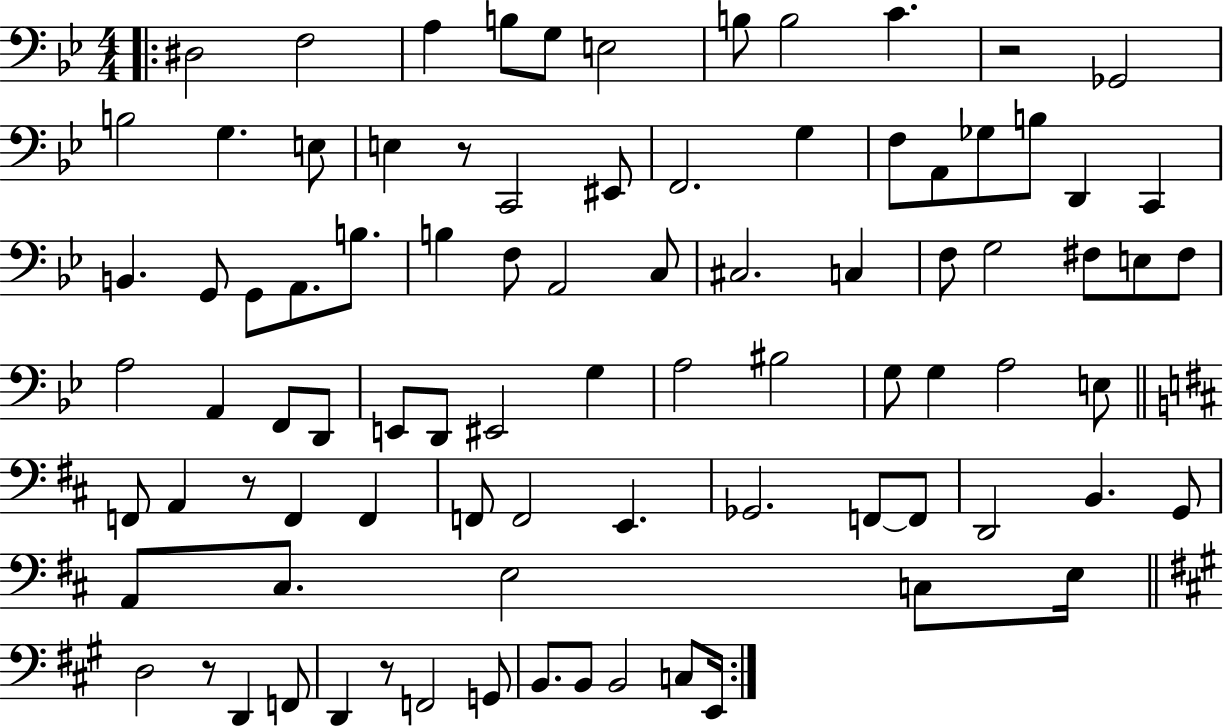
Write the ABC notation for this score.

X:1
T:
M:4/4
L:1/8
K:Bb clef=bass
|: ^D,4 F,4 | A,2 =B, G, =E,4 | =B, =B,4 C3 | z4 _G,,4 |
=B,4 G,3 =E, | =E,2 z C,,4 ^E,, | F,,6 G,2 | F, A,, _G, =B, D,,2 C,,2 |
=B,,3 G,, G,, A,,3/2 =B,3/2 | =B,2 F, A,,4 C, | ^C,6 =C,2 | F, G,4 ^F, =E, ^F, |
A,4 A,,2 F,, D,, | =E,, D,, ^E,,4 G,2 | A,4 ^B,4 | G, G,2 A,4 =E, ||
K:D clef=bass
=F,, A,,2 z =F,,2 =F,,2 | =F,, =F,,4 E,,3 | _G,,6 =F,,- =F,, | D,,4 B,,3 G,, |
A,, C,3/2 E,4 =C, E,/2 ||
K:A clef=bass
D,4 z D,,2 =F,, | D,,2 z =F,,4 =G,, | B,,3/2 B,, B,,4 =C, E,,/2 :|